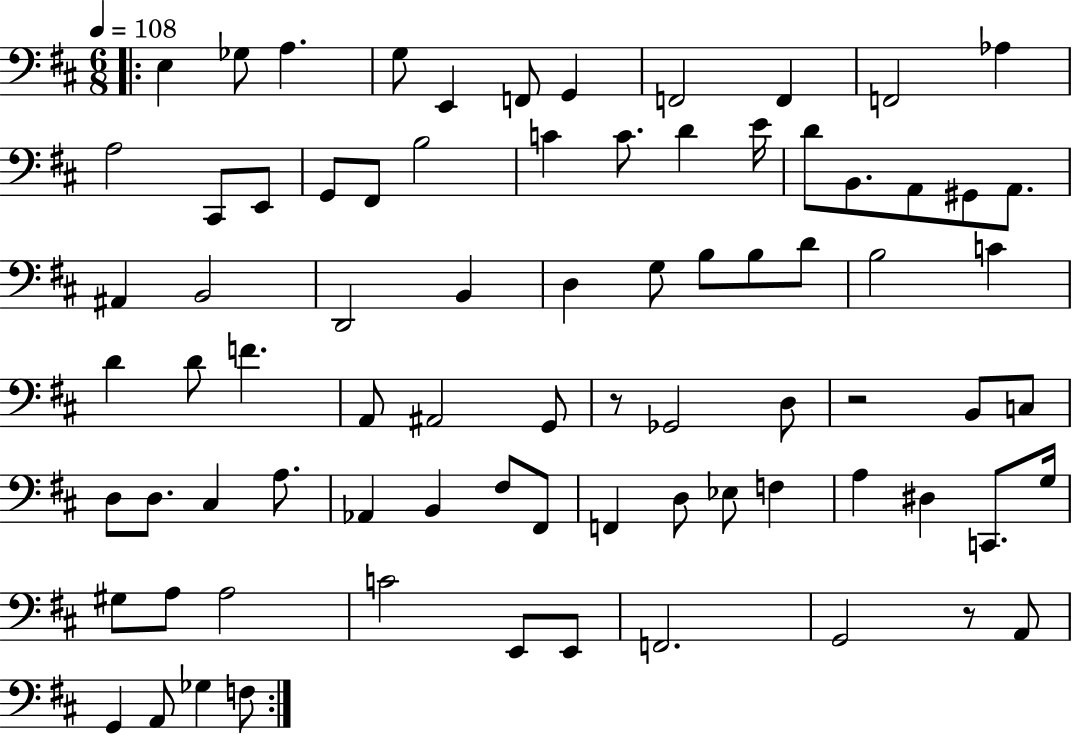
E3/q Gb3/e A3/q. G3/e E2/q F2/e G2/q F2/h F2/q F2/h Ab3/q A3/h C#2/e E2/e G2/e F#2/e B3/h C4/q C4/e. D4/q E4/s D4/e B2/e. A2/e G#2/e A2/e. A#2/q B2/h D2/h B2/q D3/q G3/e B3/e B3/e D4/e B3/h C4/q D4/q D4/e F4/q. A2/e A#2/h G2/e R/e Gb2/h D3/e R/h B2/e C3/e D3/e D3/e. C#3/q A3/e. Ab2/q B2/q F#3/e F#2/e F2/q D3/e Eb3/e F3/q A3/q D#3/q C2/e. G3/s G#3/e A3/e A3/h C4/h E2/e E2/e F2/h. G2/h R/e A2/e G2/q A2/e Gb3/q F3/e